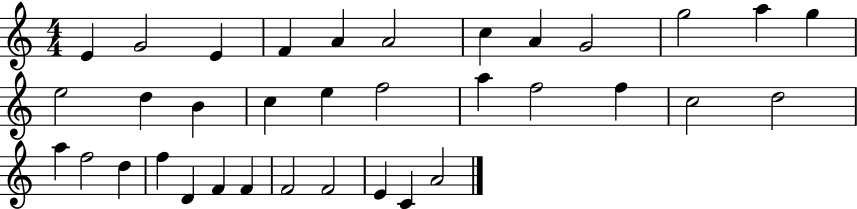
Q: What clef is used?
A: treble